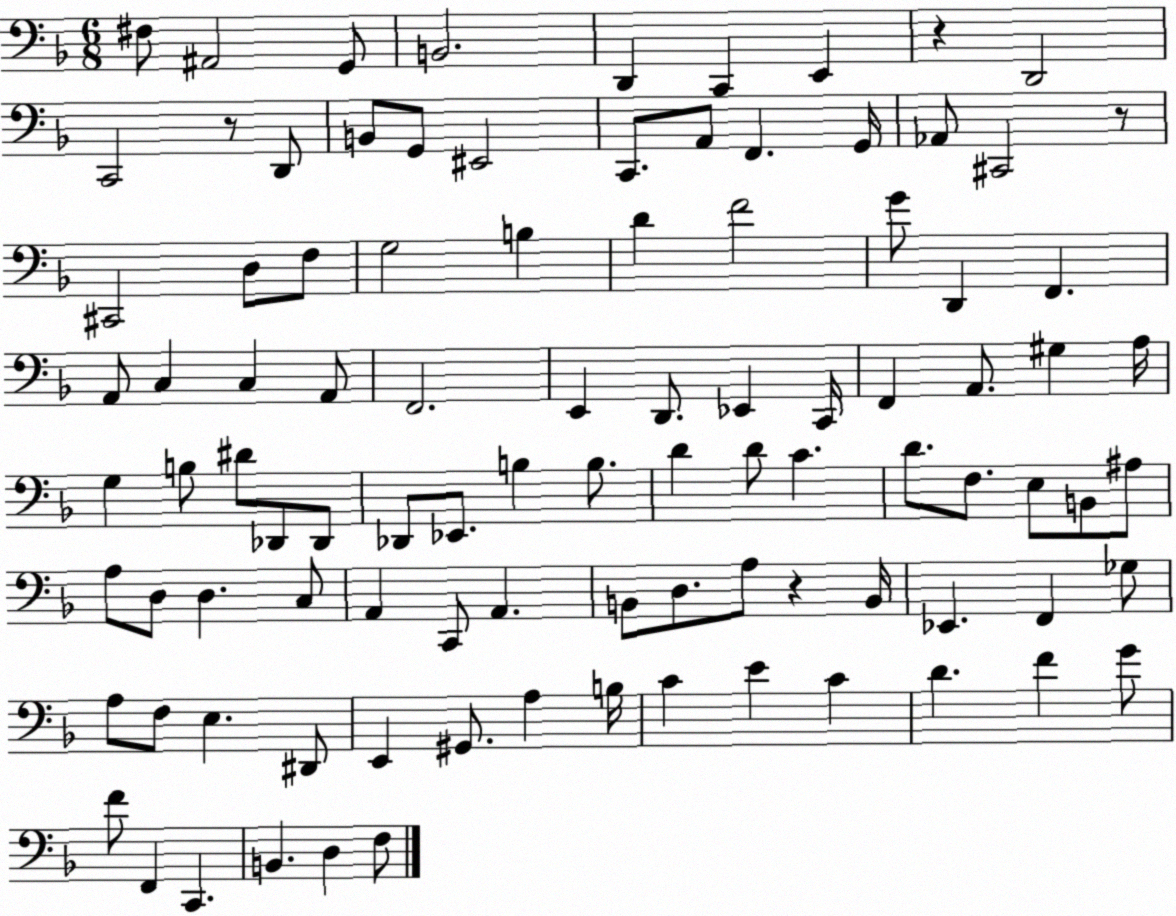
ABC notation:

X:1
T:
M:6/8
L:1/8
K:F clef=bass
^F, ^A,,4 G,, | =B,,6 | D,,2 C,,2 E,,2 | z2 D,,4 |
C,,4 z D,, | =B,, G,, ^E,,4 | C,,3/2 A,, F,,3 G,,/2 | _A,, ^C,,4 z |
^C,,4 D, F, | G,4 =B,2 | D2 F4 | G D,,2 F,,3 |
A,, C,2 C,2 A,, | F,,6 | E,,2 D,,3/2 _E,,2 C,,/2 | F,,2 A,,3/2 ^G,2 A,/2 |
G,2 =B, ^D _D,, _D,, | _D,, _E,,3/2 =B,2 =B,3/2 | D2 D C3 | D3/2 F,3/2 E, =B,, ^A, |
A, D, D,3 C, | A,,2 C,, A,,3 | =B,, D,3/2 A, z2 =B,,/2 | _E,,3 F,,2 _G, |
A, F, E,3 ^D,, | E,,2 ^G,,3/2 A,2 =B,/2 | C2 E2 C2 | D3 F2 G |
F F,,2 C,,3 | =B,,3 D,2 F, |]